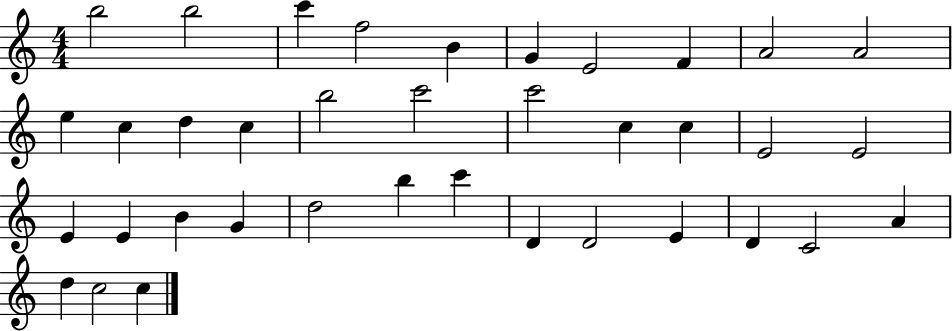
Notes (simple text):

B5/h B5/h C6/q F5/h B4/q G4/q E4/h F4/q A4/h A4/h E5/q C5/q D5/q C5/q B5/h C6/h C6/h C5/q C5/q E4/h E4/h E4/q E4/q B4/q G4/q D5/h B5/q C6/q D4/q D4/h E4/q D4/q C4/h A4/q D5/q C5/h C5/q